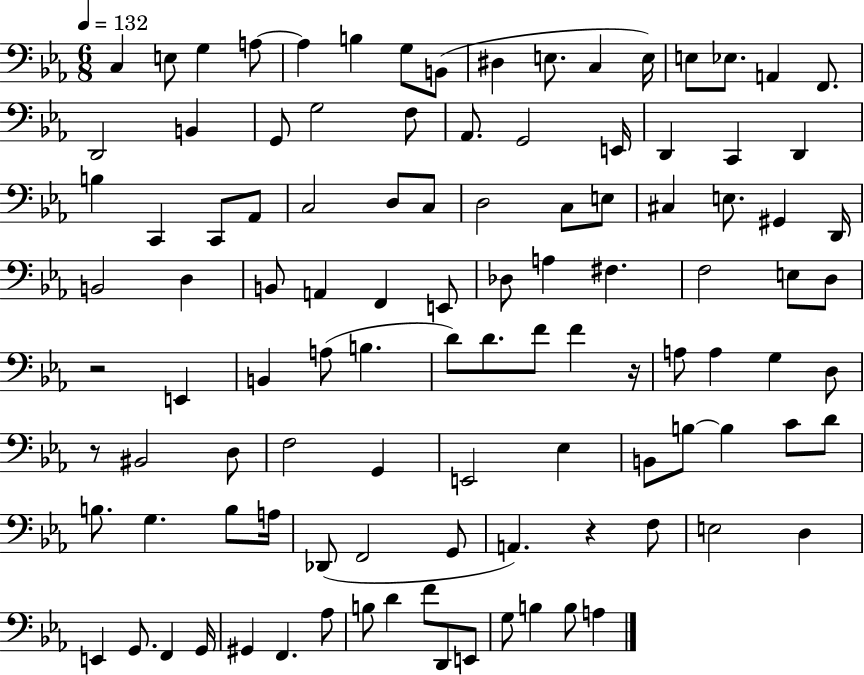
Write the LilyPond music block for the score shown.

{
  \clef bass
  \numericTimeSignature
  \time 6/8
  \key ees \major
  \tempo 4 = 132
  c4 e8 g4 a8~ | a4 b4 g8 b,8( | dis4 e8. c4 e16) | e8 ees8. a,4 f,8. | \break d,2 b,4 | g,8 g2 f8 | aes,8. g,2 e,16 | d,4 c,4 d,4 | \break b4 c,4 c,8 aes,8 | c2 d8 c8 | d2 c8 e8 | cis4 e8. gis,4 d,16 | \break b,2 d4 | b,8 a,4 f,4 e,8 | des8 a4 fis4. | f2 e8 d8 | \break r2 e,4 | b,4 a8( b4. | d'8) d'8. f'8 f'4 r16 | a8 a4 g4 d8 | \break r8 bis,2 d8 | f2 g,4 | e,2 ees4 | b,8 b8~ b4 c'8 d'8 | \break b8. g4. b8 a16 | des,8( f,2 g,8 | a,4.) r4 f8 | e2 d4 | \break e,4 g,8. f,4 g,16 | gis,4 f,4. aes8 | b8 d'4 f'8 d,8 e,8 | g8 b4 b8 a4 | \break \bar "|."
}